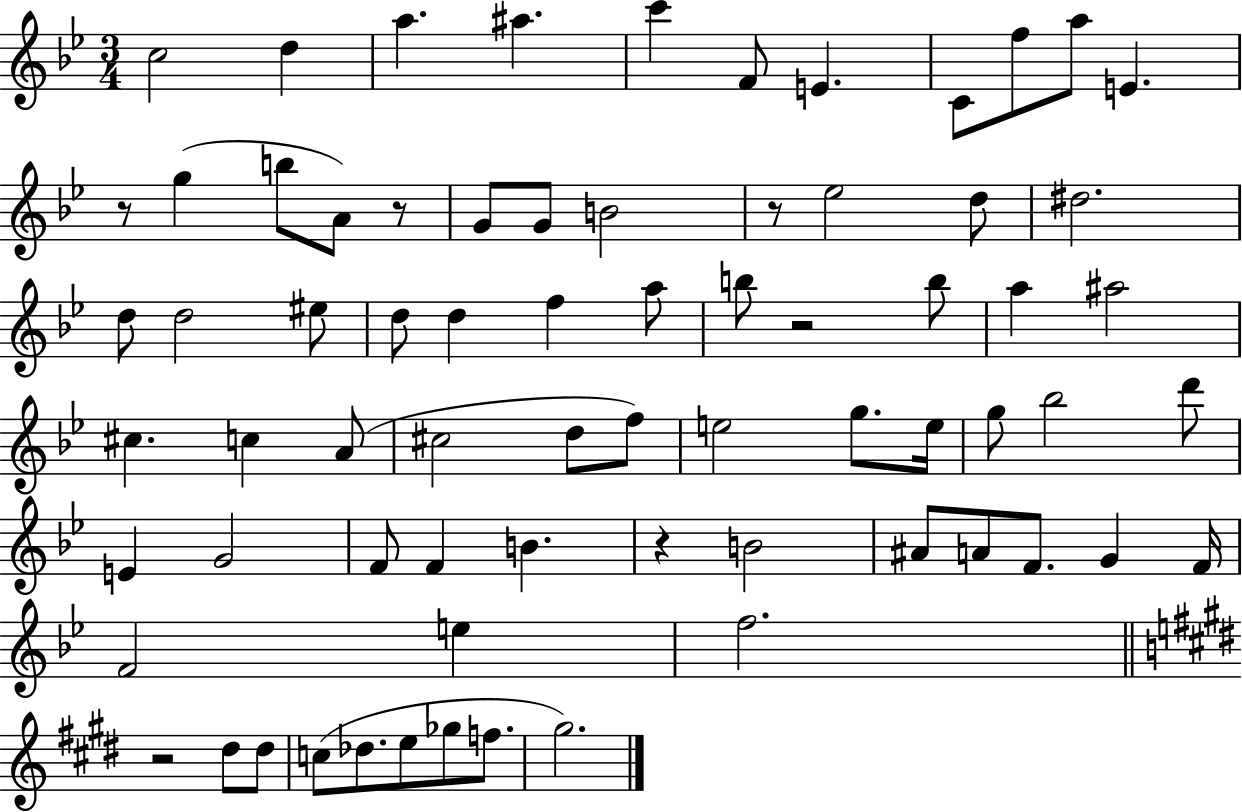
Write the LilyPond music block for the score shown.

{
  \clef treble
  \numericTimeSignature
  \time 3/4
  \key bes \major
  c''2 d''4 | a''4. ais''4. | c'''4 f'8 e'4. | c'8 f''8 a''8 e'4. | \break r8 g''4( b''8 a'8) r8 | g'8 g'8 b'2 | r8 ees''2 d''8 | dis''2. | \break d''8 d''2 eis''8 | d''8 d''4 f''4 a''8 | b''8 r2 b''8 | a''4 ais''2 | \break cis''4. c''4 a'8( | cis''2 d''8 f''8) | e''2 g''8. e''16 | g''8 bes''2 d'''8 | \break e'4 g'2 | f'8 f'4 b'4. | r4 b'2 | ais'8 a'8 f'8. g'4 f'16 | \break f'2 e''4 | f''2. | \bar "||" \break \key e \major r2 dis''8 dis''8 | c''8( des''8. e''8 ges''8 f''8. | gis''2.) | \bar "|."
}